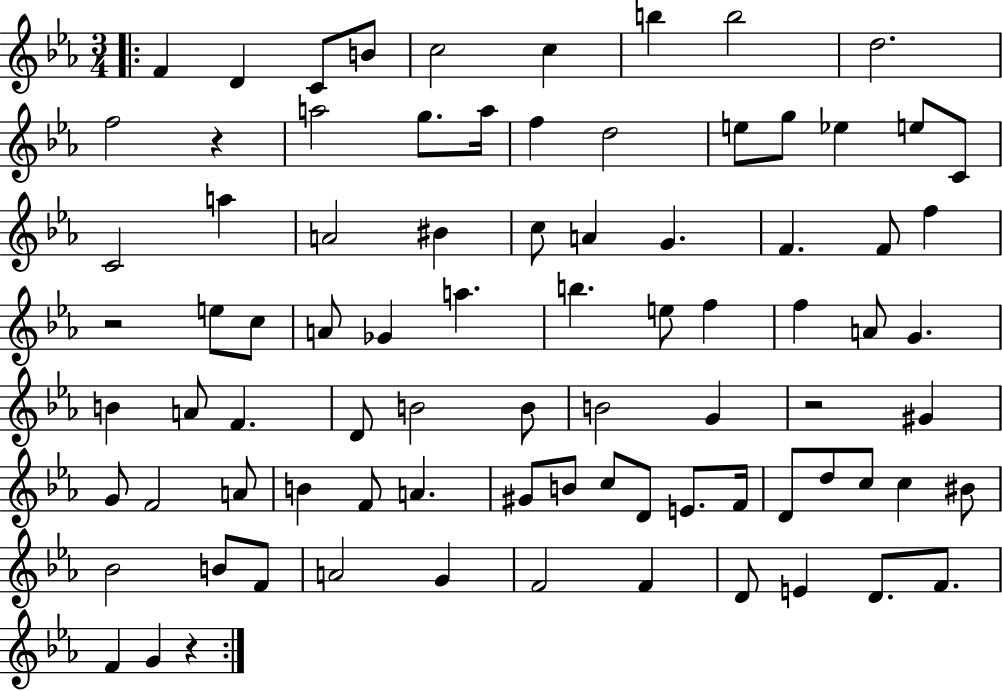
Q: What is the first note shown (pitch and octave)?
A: F4